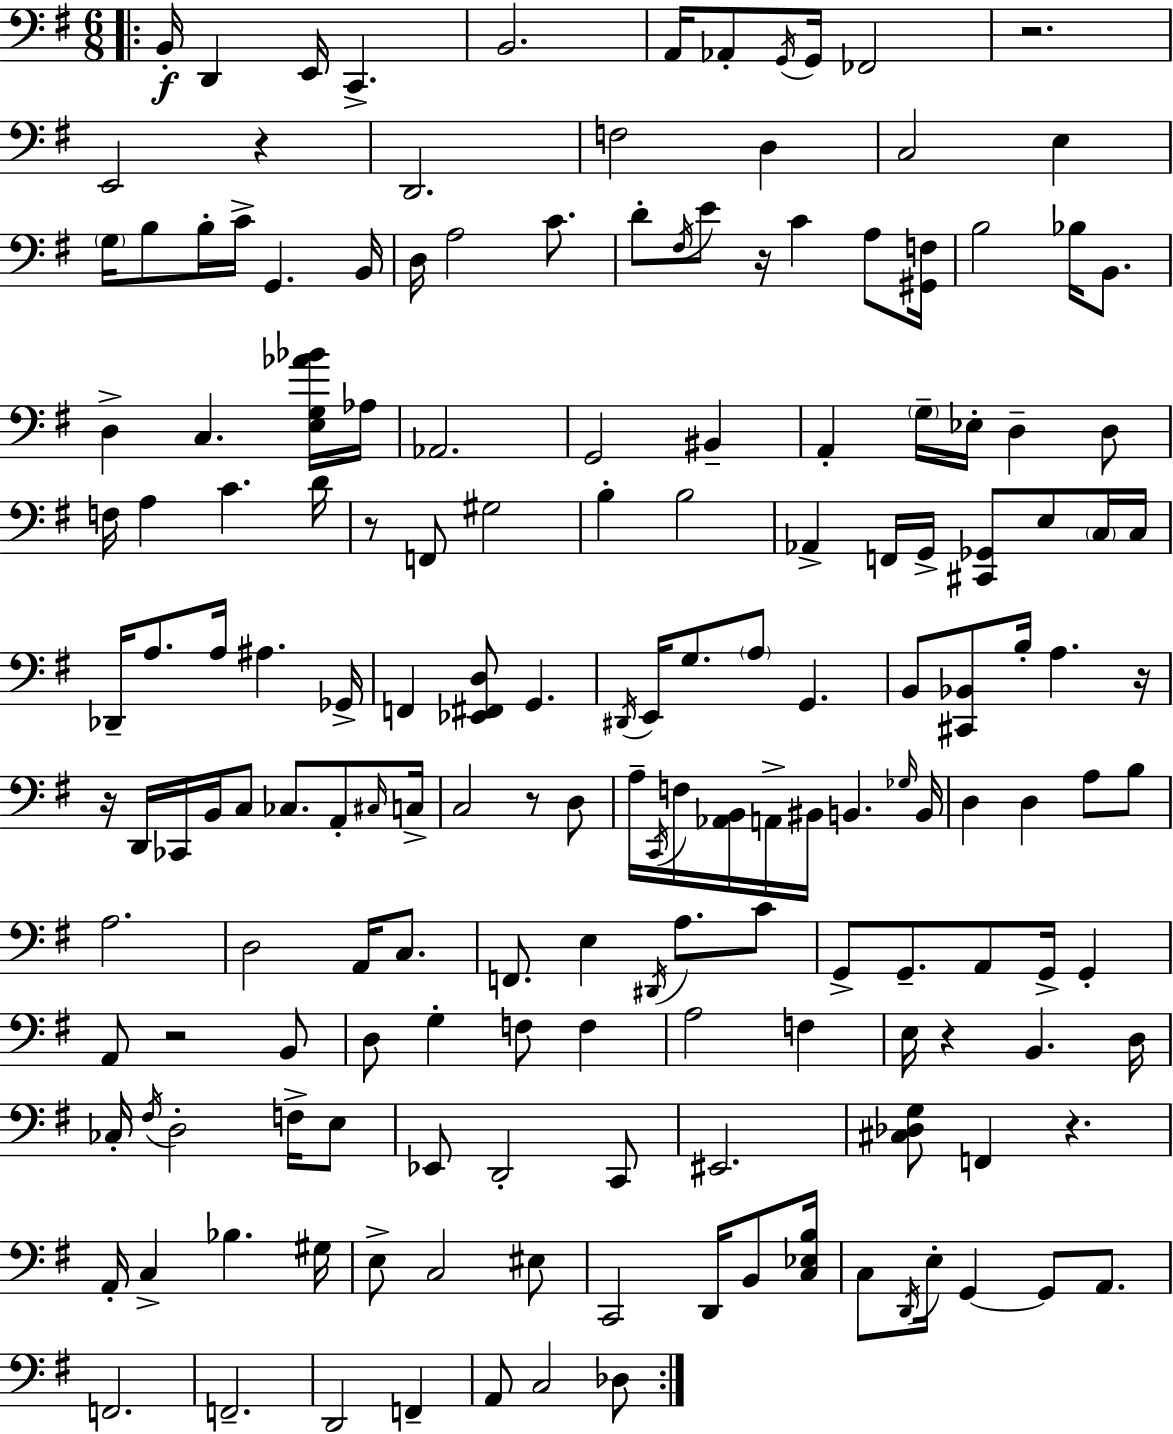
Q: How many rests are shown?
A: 10